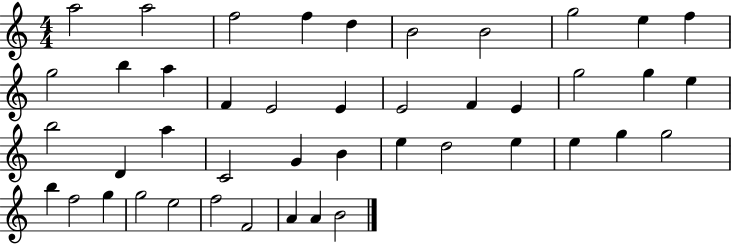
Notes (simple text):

A5/h A5/h F5/h F5/q D5/q B4/h B4/h G5/h E5/q F5/q G5/h B5/q A5/q F4/q E4/h E4/q E4/h F4/q E4/q G5/h G5/q E5/q B5/h D4/q A5/q C4/h G4/q B4/q E5/q D5/h E5/q E5/q G5/q G5/h B5/q F5/h G5/q G5/h E5/h F5/h F4/h A4/q A4/q B4/h